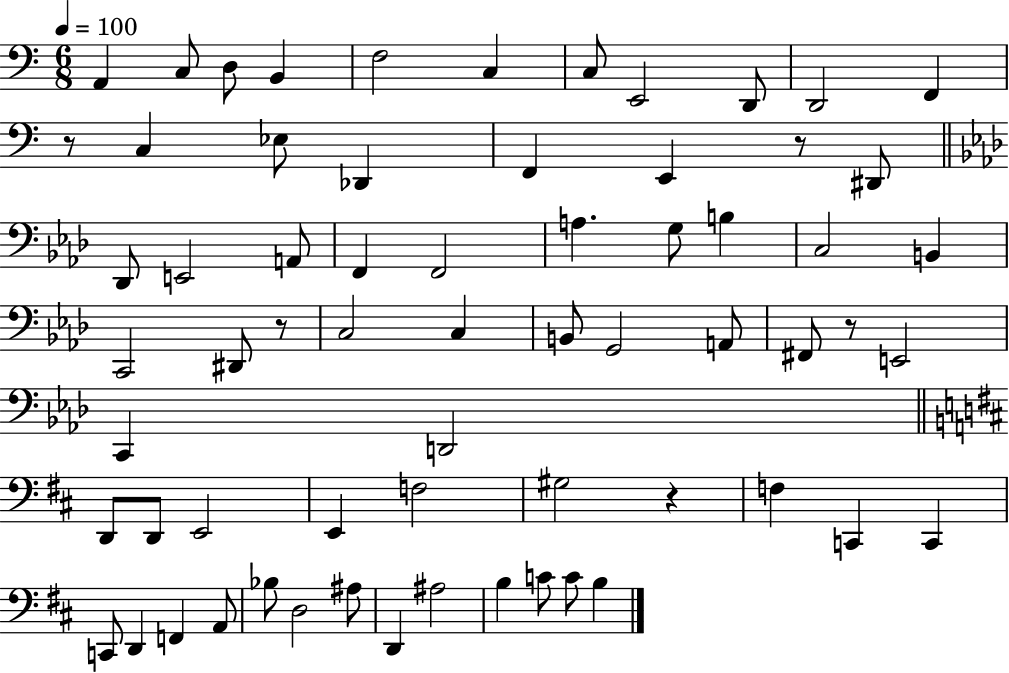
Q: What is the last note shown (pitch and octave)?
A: B3